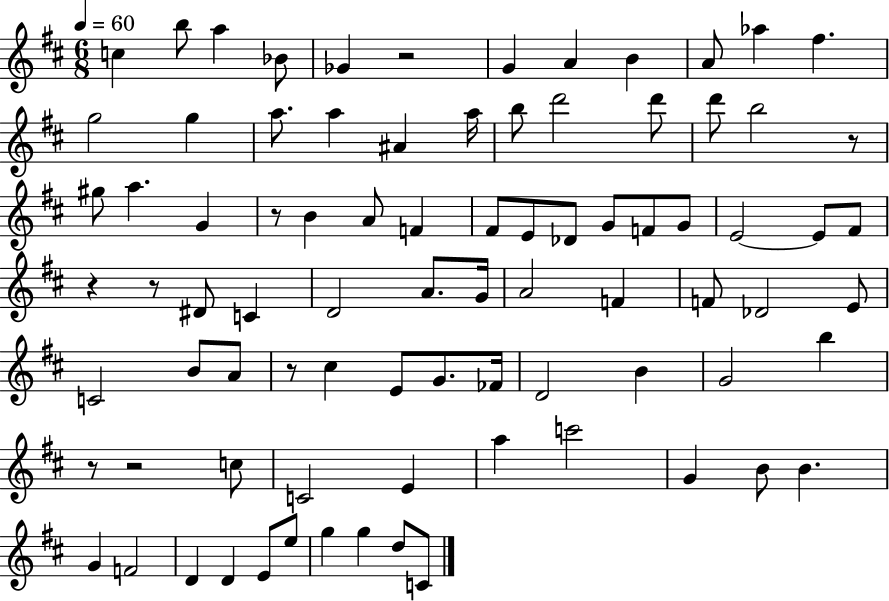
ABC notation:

X:1
T:
M:6/8
L:1/8
Q:1/4=60
K:D
=c2 b a2 _B | _G2 z4 | G2 A2 B2 | A _a2 f3 |
g4 g2 | a3/2 a2 ^A2 =a/2 | b d'4 d' | d' b4 z |
^g a3 =G2 | z B2 A =F2 | F E _D G =F G | E4- E F |
z2 z ^D =C2 | D4 A3/2 G/2 | A4 =F2 | =F _D4 E |
=C4 B A | z c2 E G3/2 _F/2 | D4 B2 | G4 b2 |
z z4 =c | =C4 E2 | a2 =c'4 | G2 B B3 |
G2 =F4 | D2 D2 E e | g2 g2 d =C |]